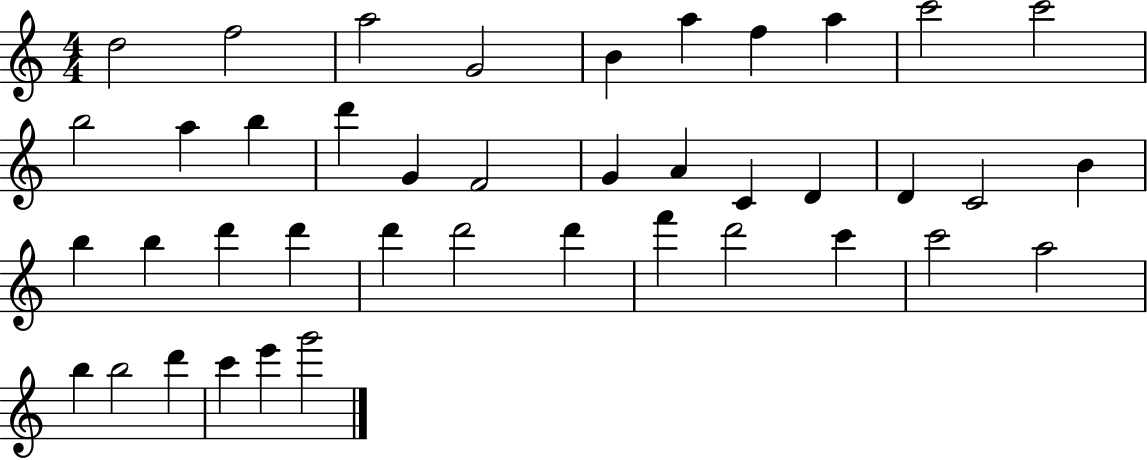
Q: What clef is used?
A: treble